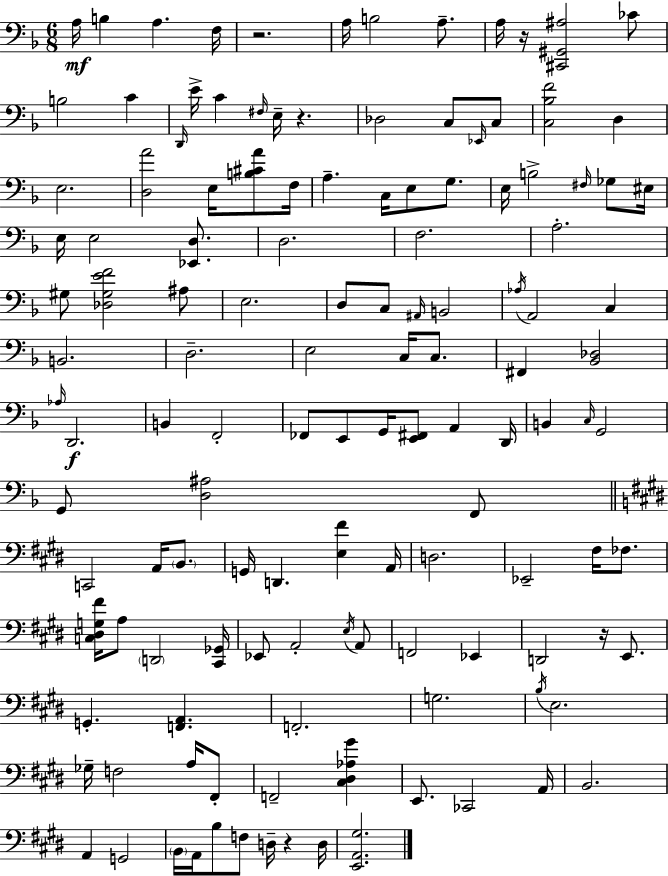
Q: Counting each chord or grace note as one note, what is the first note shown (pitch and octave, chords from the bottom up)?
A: A3